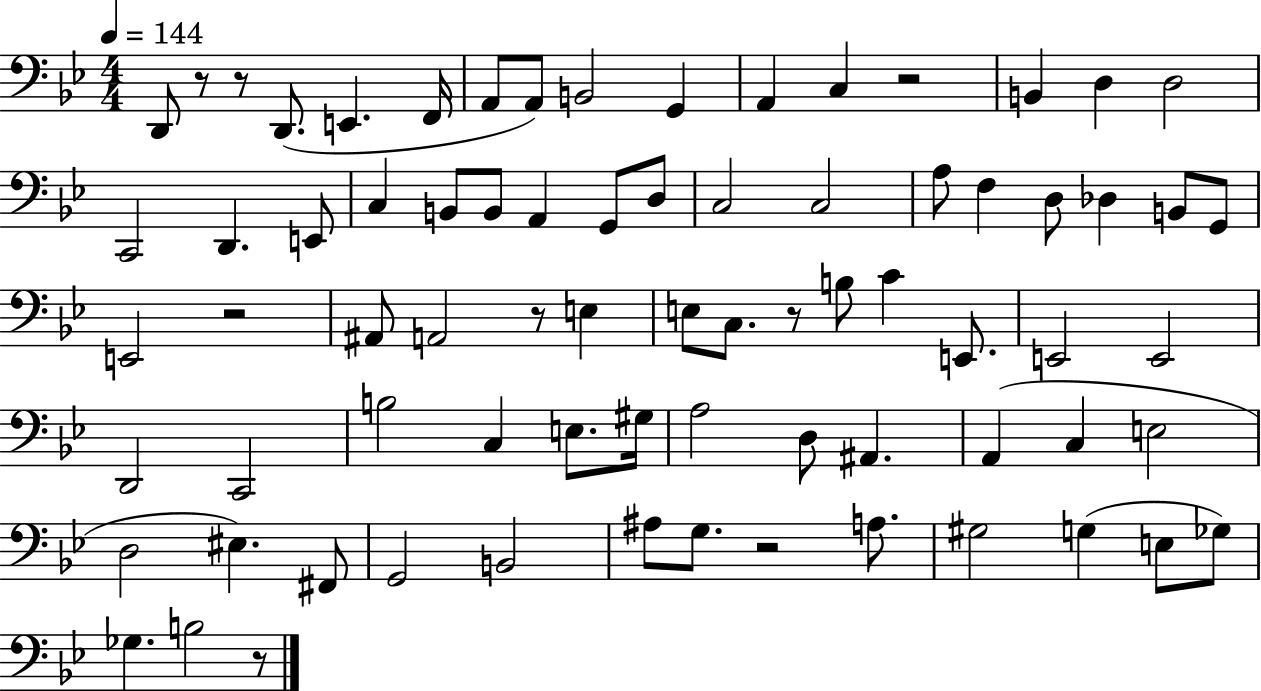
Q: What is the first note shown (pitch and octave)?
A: D2